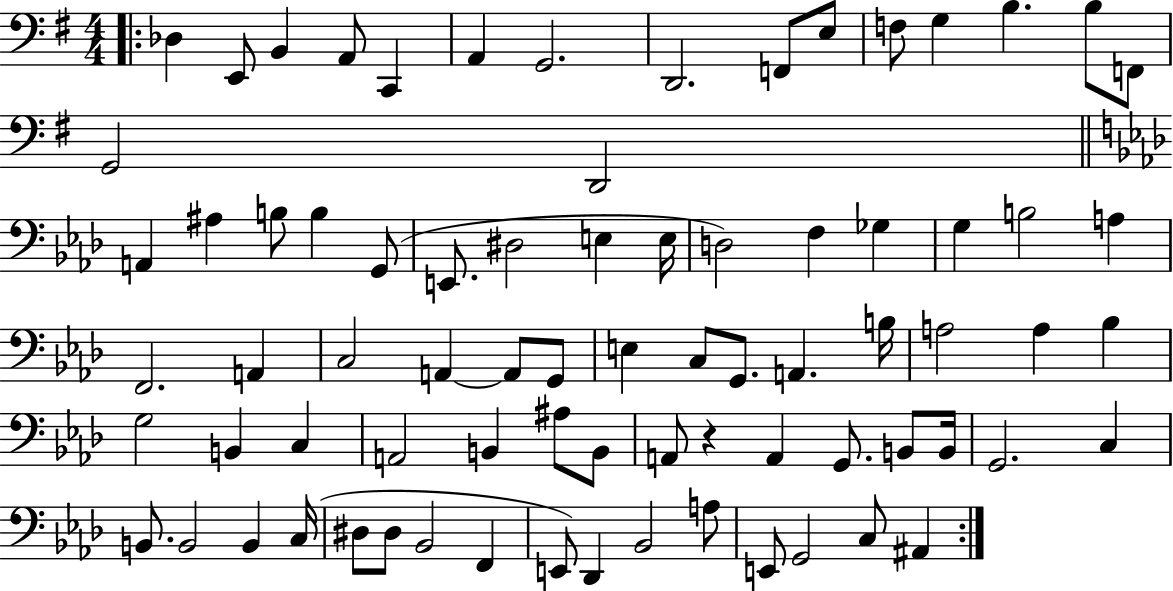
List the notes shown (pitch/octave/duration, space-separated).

Db3/q E2/e B2/q A2/e C2/q A2/q G2/h. D2/h. F2/e E3/e F3/e G3/q B3/q. B3/e F2/e G2/h D2/h A2/q A#3/q B3/e B3/q G2/e E2/e. D#3/h E3/q E3/s D3/h F3/q Gb3/q G3/q B3/h A3/q F2/h. A2/q C3/h A2/q A2/e G2/e E3/q C3/e G2/e. A2/q. B3/s A3/h A3/q Bb3/q G3/h B2/q C3/q A2/h B2/q A#3/e B2/e A2/e R/q A2/q G2/e. B2/e B2/s G2/h. C3/q B2/e. B2/h B2/q C3/s D#3/e D#3/e Bb2/h F2/q E2/e Db2/q Bb2/h A3/e E2/e G2/h C3/e A#2/q